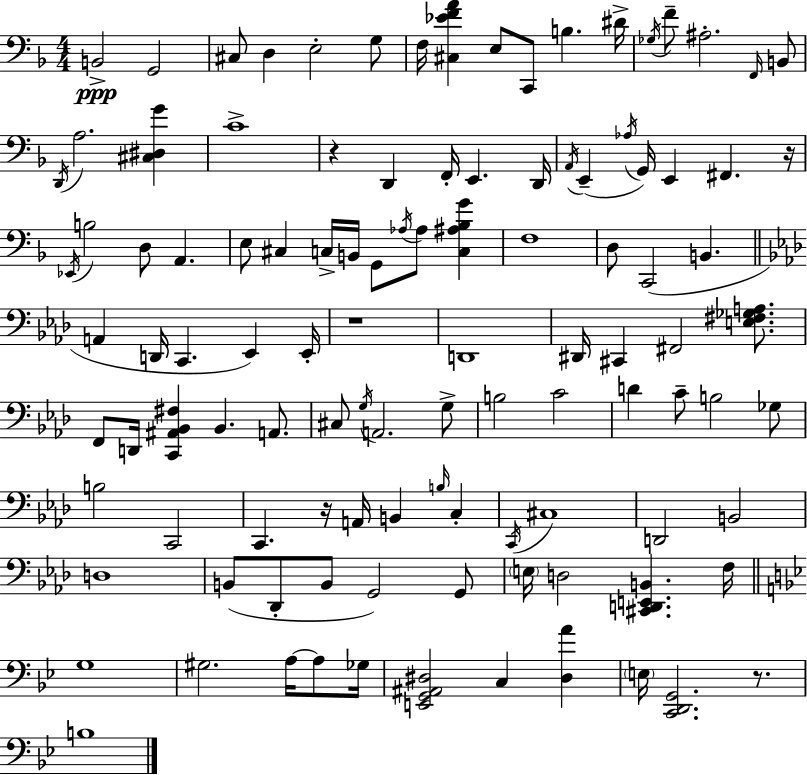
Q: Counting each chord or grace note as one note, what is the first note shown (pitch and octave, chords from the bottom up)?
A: B2